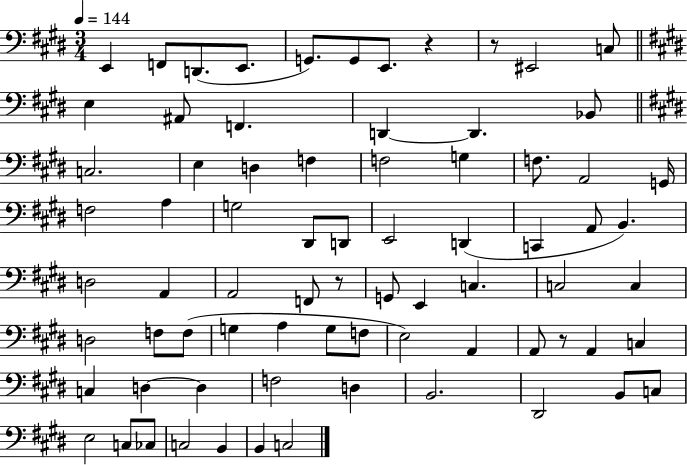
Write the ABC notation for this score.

X:1
T:
M:3/4
L:1/8
Q:1/4=144
K:E clef=bass
E,,2 =F,, (=D,,3/2 E,,3/2 | =G,,3/2) =G,, E,,3/2 z2 | z ^E,,4 =C, ||
K:E clef=bass
E,2 ^A,, =F,,3 | =D,,2- =D,,3 _B,, ||
K:E clef=bass
=C,6 | E,2 =D,2 =F,2 | =F,4 =G,2 | =F,3/2 A,,4 =G,,/2 |
=F,4 A,2 | =G,4 D,, =D,, | E,,4 (=D,,2 | =C,,2 A,, B,,3) |
=D,4 A,,2 | A,,4 =F,, z | =G,, E,,2 =C,3 | =C,4 =C,2 |
=D,4 =F, (=F, | =G,2 A,2 =G, =F, | E,4) A,,2 | A,, z A,,2 =C,2 |
=C,2 =D,2- =D,2 | =F,4 =D,2 | B,,6 | D,,4 B,, =C, |
E,4 =C, _C, | =C,4 B,,2 | B,,2 =C,4 |]